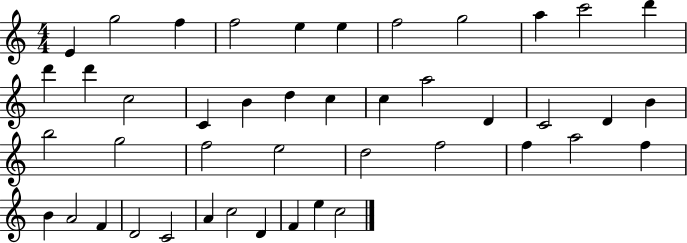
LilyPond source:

{
  \clef treble
  \numericTimeSignature
  \time 4/4
  \key c \major
  e'4 g''2 f''4 | f''2 e''4 e''4 | f''2 g''2 | a''4 c'''2 d'''4 | \break d'''4 d'''4 c''2 | c'4 b'4 d''4 c''4 | c''4 a''2 d'4 | c'2 d'4 b'4 | \break b''2 g''2 | f''2 e''2 | d''2 f''2 | f''4 a''2 f''4 | \break b'4 a'2 f'4 | d'2 c'2 | a'4 c''2 d'4 | f'4 e''4 c''2 | \break \bar "|."
}